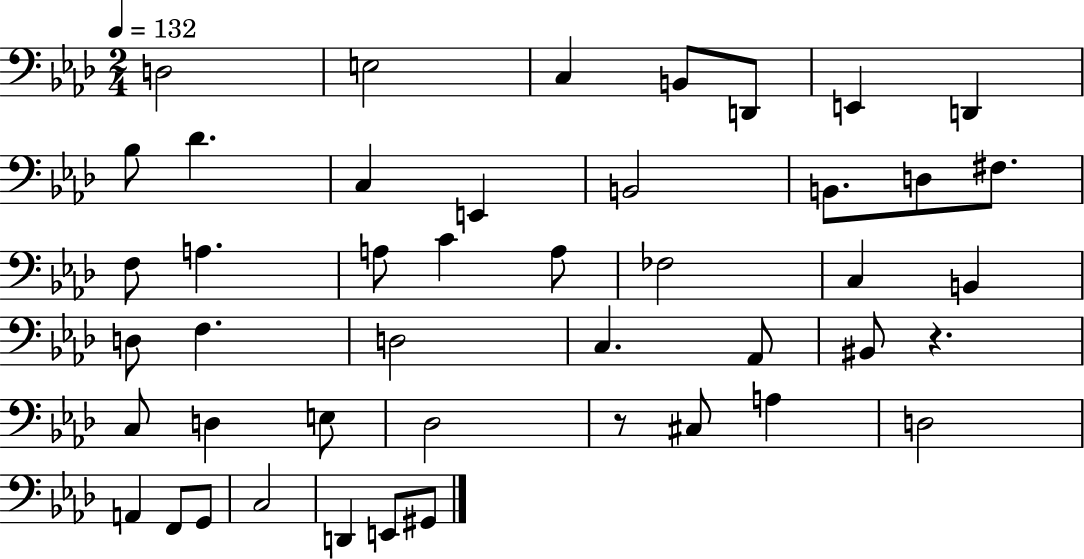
X:1
T:
M:2/4
L:1/8
Q:1/4=132
K:Ab clef=bass
=D,4 | =E,4 | C,2 =B,, =D,, | =E,,2 =D,,2 |
B, D3 | C,2 =E,,2 | =B,,4 | =B,,3/2 =D, ^F,3/2 |
F, =A,3 | =A, C2 =A, | _F,4 | C,2 =B,,2 |
=D, F,3 | =D,4 | C,3 A,, | ^B,, z3 |
C, =D,2 =E, | D,4 | z ^C, =A,2 | =D,4 |
=A,,2 F,, G,, | C,4 | =D,,2 =E,, ^G,, |]